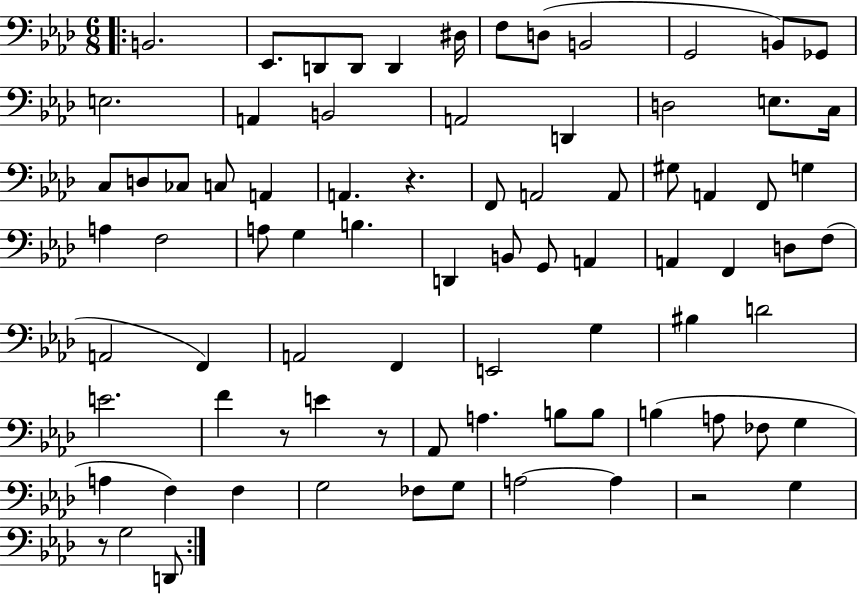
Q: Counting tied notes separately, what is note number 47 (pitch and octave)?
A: A2